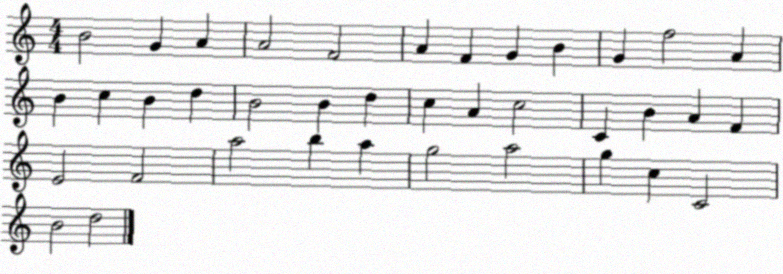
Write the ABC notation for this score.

X:1
T:
M:4/4
L:1/8
K:C
B4 G2 A2 | A4 F4 | A2 F2 G2 B2 | G2 f4 A2 |
B2 c2 B2 d2 | B4 B2 d2 | c2 A2 c4 | C2 B2 A2 F2 |
E4 F4 | a4 b2 a2 | g4 a4 | g2 c2 C4 |
B4 d4 |]